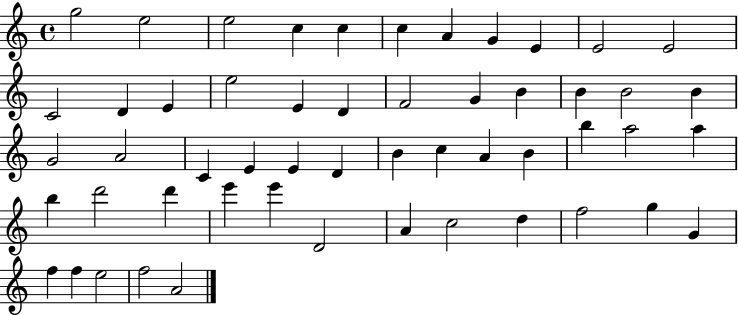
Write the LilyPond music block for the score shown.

{
  \clef treble
  \time 4/4
  \defaultTimeSignature
  \key c \major
  g''2 e''2 | e''2 c''4 c''4 | c''4 a'4 g'4 e'4 | e'2 e'2 | \break c'2 d'4 e'4 | e''2 e'4 d'4 | f'2 g'4 b'4 | b'4 b'2 b'4 | \break g'2 a'2 | c'4 e'4 e'4 d'4 | b'4 c''4 a'4 b'4 | b''4 a''2 a''4 | \break b''4 d'''2 d'''4 | e'''4 e'''4 d'2 | a'4 c''2 d''4 | f''2 g''4 g'4 | \break f''4 f''4 e''2 | f''2 a'2 | \bar "|."
}